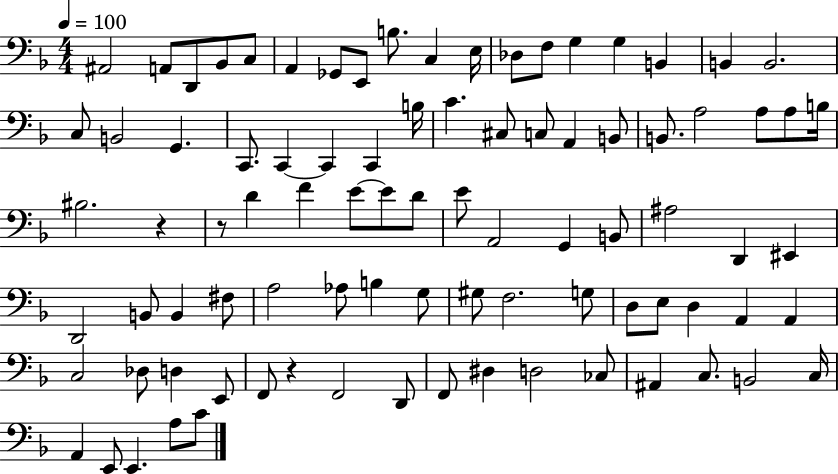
{
  \clef bass
  \numericTimeSignature
  \time 4/4
  \key f \major
  \tempo 4 = 100
  ais,2 a,8 d,8 bes,8 c8 | a,4 ges,8 e,8 b8. c4 e16 | des8 f8 g4 g4 b,4 | b,4 b,2. | \break c8 b,2 g,4. | c,8. c,4~ c,4 c,4 b16 | c'4. cis8 c8 a,4 b,8 | b,8. a2 a8 a8 b16 | \break bis2. r4 | r8 d'4 f'4 e'8~ e'8 d'8 | e'8 a,2 g,4 b,8 | ais2 d,4 eis,4 | \break d,2 b,8 b,4 fis8 | a2 aes8 b4 g8 | gis8 f2. g8 | d8 e8 d4 a,4 a,4 | \break c2 des8 d4 e,8 | f,8 r4 f,2 d,8 | f,8 dis4 d2 ces8 | ais,4 c8. b,2 c16 | \break a,4 e,8 e,4. a8 c'8 | \bar "|."
}